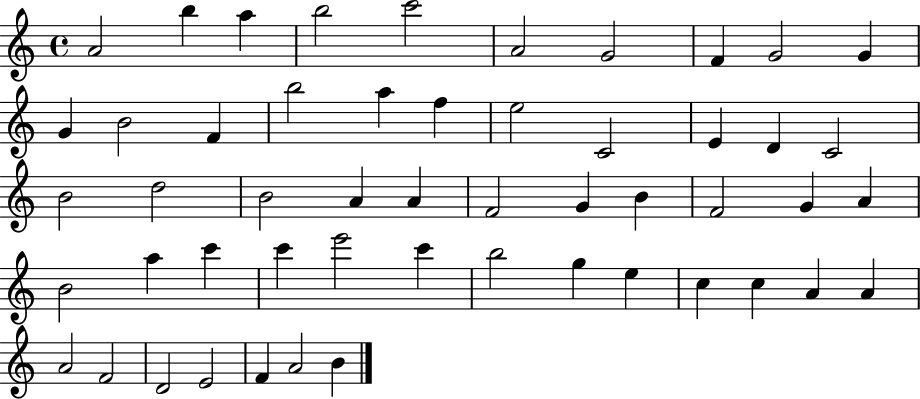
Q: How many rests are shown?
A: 0